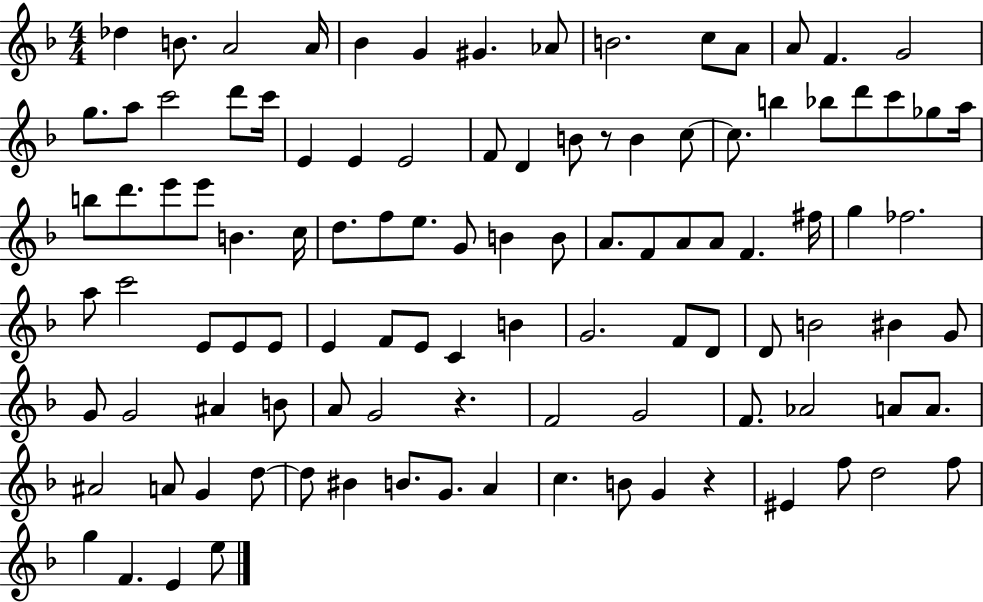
X:1
T:
M:4/4
L:1/8
K:F
_d2 =B3/2 A4 A/2 | B2 G2 ^G3 _A | =B6 c A | A F3 G4 |
g3/2 a c'4 d' c'/2 | E2 E2 E4 | F D2 =B z =B2 c- | c3/2 =b2 _b d' c' _g a/2 |
=b d'3/2 e' e' =B3 c/2 | d3/2 f e3/2 G =B2 =B | A3/2 F A A F3 ^f/2 | g2 _f6 |
a c'4 E E E | E2 F E C2 =B2 | G6 F D | D =B4 ^B2 G |
G G4 ^A2 =B | A G4 z3 | F4 G4 | F3/2 _A4 =A =A3/2 |
^A4 =A G2 d- | d ^B2 =B3/2 G3/2 A2 | c3 =B G2 z2 | ^E2 f d4 f |
g2 F3 E2 e |]